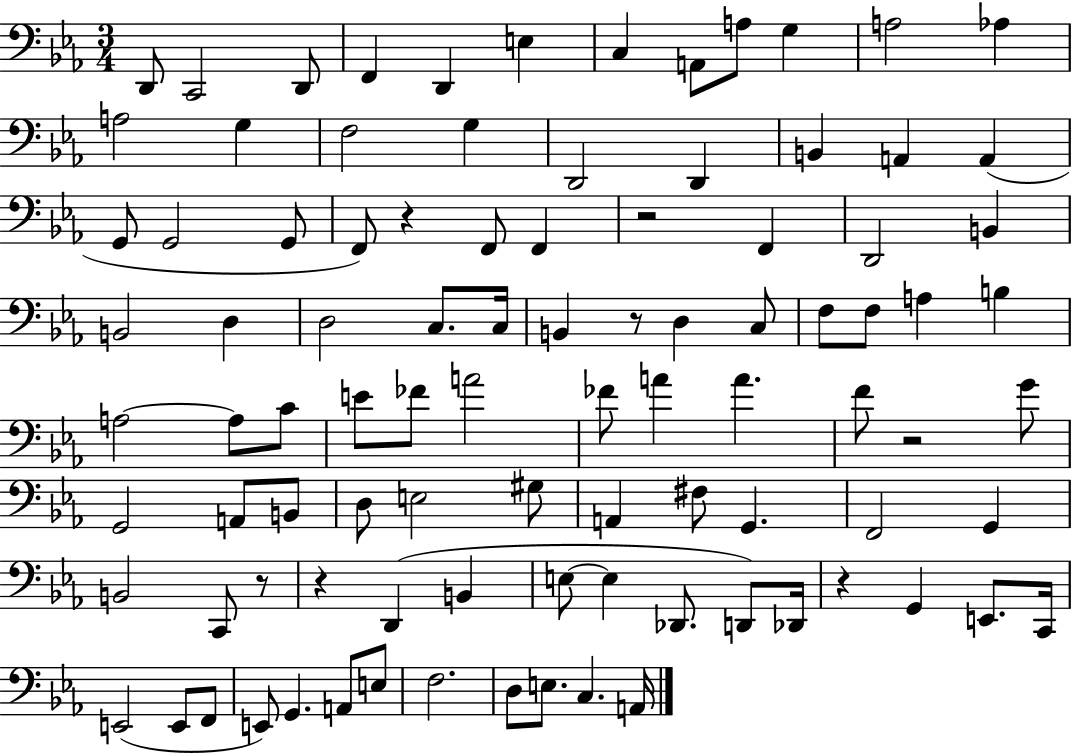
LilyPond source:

{
  \clef bass
  \numericTimeSignature
  \time 3/4
  \key ees \major
  d,8 c,2 d,8 | f,4 d,4 e4 | c4 a,8 a8 g4 | a2 aes4 | \break a2 g4 | f2 g4 | d,2 d,4 | b,4 a,4 a,4( | \break g,8 g,2 g,8 | f,8) r4 f,8 f,4 | r2 f,4 | d,2 b,4 | \break b,2 d4 | d2 c8. c16 | b,4 r8 d4 c8 | f8 f8 a4 b4 | \break a2~ a8 c'8 | e'8 fes'8 a'2 | fes'8 a'4 a'4. | f'8 r2 g'8 | \break g,2 a,8 b,8 | d8 e2 gis8 | a,4 fis8 g,4. | f,2 g,4 | \break b,2 c,8 r8 | r4 d,4( b,4 | e8~ e4 des,8. d,8) des,16 | r4 g,4 e,8. c,16 | \break e,2( e,8 f,8 | e,8) g,4. a,8 e8 | f2. | d8 e8. c4. a,16 | \break \bar "|."
}